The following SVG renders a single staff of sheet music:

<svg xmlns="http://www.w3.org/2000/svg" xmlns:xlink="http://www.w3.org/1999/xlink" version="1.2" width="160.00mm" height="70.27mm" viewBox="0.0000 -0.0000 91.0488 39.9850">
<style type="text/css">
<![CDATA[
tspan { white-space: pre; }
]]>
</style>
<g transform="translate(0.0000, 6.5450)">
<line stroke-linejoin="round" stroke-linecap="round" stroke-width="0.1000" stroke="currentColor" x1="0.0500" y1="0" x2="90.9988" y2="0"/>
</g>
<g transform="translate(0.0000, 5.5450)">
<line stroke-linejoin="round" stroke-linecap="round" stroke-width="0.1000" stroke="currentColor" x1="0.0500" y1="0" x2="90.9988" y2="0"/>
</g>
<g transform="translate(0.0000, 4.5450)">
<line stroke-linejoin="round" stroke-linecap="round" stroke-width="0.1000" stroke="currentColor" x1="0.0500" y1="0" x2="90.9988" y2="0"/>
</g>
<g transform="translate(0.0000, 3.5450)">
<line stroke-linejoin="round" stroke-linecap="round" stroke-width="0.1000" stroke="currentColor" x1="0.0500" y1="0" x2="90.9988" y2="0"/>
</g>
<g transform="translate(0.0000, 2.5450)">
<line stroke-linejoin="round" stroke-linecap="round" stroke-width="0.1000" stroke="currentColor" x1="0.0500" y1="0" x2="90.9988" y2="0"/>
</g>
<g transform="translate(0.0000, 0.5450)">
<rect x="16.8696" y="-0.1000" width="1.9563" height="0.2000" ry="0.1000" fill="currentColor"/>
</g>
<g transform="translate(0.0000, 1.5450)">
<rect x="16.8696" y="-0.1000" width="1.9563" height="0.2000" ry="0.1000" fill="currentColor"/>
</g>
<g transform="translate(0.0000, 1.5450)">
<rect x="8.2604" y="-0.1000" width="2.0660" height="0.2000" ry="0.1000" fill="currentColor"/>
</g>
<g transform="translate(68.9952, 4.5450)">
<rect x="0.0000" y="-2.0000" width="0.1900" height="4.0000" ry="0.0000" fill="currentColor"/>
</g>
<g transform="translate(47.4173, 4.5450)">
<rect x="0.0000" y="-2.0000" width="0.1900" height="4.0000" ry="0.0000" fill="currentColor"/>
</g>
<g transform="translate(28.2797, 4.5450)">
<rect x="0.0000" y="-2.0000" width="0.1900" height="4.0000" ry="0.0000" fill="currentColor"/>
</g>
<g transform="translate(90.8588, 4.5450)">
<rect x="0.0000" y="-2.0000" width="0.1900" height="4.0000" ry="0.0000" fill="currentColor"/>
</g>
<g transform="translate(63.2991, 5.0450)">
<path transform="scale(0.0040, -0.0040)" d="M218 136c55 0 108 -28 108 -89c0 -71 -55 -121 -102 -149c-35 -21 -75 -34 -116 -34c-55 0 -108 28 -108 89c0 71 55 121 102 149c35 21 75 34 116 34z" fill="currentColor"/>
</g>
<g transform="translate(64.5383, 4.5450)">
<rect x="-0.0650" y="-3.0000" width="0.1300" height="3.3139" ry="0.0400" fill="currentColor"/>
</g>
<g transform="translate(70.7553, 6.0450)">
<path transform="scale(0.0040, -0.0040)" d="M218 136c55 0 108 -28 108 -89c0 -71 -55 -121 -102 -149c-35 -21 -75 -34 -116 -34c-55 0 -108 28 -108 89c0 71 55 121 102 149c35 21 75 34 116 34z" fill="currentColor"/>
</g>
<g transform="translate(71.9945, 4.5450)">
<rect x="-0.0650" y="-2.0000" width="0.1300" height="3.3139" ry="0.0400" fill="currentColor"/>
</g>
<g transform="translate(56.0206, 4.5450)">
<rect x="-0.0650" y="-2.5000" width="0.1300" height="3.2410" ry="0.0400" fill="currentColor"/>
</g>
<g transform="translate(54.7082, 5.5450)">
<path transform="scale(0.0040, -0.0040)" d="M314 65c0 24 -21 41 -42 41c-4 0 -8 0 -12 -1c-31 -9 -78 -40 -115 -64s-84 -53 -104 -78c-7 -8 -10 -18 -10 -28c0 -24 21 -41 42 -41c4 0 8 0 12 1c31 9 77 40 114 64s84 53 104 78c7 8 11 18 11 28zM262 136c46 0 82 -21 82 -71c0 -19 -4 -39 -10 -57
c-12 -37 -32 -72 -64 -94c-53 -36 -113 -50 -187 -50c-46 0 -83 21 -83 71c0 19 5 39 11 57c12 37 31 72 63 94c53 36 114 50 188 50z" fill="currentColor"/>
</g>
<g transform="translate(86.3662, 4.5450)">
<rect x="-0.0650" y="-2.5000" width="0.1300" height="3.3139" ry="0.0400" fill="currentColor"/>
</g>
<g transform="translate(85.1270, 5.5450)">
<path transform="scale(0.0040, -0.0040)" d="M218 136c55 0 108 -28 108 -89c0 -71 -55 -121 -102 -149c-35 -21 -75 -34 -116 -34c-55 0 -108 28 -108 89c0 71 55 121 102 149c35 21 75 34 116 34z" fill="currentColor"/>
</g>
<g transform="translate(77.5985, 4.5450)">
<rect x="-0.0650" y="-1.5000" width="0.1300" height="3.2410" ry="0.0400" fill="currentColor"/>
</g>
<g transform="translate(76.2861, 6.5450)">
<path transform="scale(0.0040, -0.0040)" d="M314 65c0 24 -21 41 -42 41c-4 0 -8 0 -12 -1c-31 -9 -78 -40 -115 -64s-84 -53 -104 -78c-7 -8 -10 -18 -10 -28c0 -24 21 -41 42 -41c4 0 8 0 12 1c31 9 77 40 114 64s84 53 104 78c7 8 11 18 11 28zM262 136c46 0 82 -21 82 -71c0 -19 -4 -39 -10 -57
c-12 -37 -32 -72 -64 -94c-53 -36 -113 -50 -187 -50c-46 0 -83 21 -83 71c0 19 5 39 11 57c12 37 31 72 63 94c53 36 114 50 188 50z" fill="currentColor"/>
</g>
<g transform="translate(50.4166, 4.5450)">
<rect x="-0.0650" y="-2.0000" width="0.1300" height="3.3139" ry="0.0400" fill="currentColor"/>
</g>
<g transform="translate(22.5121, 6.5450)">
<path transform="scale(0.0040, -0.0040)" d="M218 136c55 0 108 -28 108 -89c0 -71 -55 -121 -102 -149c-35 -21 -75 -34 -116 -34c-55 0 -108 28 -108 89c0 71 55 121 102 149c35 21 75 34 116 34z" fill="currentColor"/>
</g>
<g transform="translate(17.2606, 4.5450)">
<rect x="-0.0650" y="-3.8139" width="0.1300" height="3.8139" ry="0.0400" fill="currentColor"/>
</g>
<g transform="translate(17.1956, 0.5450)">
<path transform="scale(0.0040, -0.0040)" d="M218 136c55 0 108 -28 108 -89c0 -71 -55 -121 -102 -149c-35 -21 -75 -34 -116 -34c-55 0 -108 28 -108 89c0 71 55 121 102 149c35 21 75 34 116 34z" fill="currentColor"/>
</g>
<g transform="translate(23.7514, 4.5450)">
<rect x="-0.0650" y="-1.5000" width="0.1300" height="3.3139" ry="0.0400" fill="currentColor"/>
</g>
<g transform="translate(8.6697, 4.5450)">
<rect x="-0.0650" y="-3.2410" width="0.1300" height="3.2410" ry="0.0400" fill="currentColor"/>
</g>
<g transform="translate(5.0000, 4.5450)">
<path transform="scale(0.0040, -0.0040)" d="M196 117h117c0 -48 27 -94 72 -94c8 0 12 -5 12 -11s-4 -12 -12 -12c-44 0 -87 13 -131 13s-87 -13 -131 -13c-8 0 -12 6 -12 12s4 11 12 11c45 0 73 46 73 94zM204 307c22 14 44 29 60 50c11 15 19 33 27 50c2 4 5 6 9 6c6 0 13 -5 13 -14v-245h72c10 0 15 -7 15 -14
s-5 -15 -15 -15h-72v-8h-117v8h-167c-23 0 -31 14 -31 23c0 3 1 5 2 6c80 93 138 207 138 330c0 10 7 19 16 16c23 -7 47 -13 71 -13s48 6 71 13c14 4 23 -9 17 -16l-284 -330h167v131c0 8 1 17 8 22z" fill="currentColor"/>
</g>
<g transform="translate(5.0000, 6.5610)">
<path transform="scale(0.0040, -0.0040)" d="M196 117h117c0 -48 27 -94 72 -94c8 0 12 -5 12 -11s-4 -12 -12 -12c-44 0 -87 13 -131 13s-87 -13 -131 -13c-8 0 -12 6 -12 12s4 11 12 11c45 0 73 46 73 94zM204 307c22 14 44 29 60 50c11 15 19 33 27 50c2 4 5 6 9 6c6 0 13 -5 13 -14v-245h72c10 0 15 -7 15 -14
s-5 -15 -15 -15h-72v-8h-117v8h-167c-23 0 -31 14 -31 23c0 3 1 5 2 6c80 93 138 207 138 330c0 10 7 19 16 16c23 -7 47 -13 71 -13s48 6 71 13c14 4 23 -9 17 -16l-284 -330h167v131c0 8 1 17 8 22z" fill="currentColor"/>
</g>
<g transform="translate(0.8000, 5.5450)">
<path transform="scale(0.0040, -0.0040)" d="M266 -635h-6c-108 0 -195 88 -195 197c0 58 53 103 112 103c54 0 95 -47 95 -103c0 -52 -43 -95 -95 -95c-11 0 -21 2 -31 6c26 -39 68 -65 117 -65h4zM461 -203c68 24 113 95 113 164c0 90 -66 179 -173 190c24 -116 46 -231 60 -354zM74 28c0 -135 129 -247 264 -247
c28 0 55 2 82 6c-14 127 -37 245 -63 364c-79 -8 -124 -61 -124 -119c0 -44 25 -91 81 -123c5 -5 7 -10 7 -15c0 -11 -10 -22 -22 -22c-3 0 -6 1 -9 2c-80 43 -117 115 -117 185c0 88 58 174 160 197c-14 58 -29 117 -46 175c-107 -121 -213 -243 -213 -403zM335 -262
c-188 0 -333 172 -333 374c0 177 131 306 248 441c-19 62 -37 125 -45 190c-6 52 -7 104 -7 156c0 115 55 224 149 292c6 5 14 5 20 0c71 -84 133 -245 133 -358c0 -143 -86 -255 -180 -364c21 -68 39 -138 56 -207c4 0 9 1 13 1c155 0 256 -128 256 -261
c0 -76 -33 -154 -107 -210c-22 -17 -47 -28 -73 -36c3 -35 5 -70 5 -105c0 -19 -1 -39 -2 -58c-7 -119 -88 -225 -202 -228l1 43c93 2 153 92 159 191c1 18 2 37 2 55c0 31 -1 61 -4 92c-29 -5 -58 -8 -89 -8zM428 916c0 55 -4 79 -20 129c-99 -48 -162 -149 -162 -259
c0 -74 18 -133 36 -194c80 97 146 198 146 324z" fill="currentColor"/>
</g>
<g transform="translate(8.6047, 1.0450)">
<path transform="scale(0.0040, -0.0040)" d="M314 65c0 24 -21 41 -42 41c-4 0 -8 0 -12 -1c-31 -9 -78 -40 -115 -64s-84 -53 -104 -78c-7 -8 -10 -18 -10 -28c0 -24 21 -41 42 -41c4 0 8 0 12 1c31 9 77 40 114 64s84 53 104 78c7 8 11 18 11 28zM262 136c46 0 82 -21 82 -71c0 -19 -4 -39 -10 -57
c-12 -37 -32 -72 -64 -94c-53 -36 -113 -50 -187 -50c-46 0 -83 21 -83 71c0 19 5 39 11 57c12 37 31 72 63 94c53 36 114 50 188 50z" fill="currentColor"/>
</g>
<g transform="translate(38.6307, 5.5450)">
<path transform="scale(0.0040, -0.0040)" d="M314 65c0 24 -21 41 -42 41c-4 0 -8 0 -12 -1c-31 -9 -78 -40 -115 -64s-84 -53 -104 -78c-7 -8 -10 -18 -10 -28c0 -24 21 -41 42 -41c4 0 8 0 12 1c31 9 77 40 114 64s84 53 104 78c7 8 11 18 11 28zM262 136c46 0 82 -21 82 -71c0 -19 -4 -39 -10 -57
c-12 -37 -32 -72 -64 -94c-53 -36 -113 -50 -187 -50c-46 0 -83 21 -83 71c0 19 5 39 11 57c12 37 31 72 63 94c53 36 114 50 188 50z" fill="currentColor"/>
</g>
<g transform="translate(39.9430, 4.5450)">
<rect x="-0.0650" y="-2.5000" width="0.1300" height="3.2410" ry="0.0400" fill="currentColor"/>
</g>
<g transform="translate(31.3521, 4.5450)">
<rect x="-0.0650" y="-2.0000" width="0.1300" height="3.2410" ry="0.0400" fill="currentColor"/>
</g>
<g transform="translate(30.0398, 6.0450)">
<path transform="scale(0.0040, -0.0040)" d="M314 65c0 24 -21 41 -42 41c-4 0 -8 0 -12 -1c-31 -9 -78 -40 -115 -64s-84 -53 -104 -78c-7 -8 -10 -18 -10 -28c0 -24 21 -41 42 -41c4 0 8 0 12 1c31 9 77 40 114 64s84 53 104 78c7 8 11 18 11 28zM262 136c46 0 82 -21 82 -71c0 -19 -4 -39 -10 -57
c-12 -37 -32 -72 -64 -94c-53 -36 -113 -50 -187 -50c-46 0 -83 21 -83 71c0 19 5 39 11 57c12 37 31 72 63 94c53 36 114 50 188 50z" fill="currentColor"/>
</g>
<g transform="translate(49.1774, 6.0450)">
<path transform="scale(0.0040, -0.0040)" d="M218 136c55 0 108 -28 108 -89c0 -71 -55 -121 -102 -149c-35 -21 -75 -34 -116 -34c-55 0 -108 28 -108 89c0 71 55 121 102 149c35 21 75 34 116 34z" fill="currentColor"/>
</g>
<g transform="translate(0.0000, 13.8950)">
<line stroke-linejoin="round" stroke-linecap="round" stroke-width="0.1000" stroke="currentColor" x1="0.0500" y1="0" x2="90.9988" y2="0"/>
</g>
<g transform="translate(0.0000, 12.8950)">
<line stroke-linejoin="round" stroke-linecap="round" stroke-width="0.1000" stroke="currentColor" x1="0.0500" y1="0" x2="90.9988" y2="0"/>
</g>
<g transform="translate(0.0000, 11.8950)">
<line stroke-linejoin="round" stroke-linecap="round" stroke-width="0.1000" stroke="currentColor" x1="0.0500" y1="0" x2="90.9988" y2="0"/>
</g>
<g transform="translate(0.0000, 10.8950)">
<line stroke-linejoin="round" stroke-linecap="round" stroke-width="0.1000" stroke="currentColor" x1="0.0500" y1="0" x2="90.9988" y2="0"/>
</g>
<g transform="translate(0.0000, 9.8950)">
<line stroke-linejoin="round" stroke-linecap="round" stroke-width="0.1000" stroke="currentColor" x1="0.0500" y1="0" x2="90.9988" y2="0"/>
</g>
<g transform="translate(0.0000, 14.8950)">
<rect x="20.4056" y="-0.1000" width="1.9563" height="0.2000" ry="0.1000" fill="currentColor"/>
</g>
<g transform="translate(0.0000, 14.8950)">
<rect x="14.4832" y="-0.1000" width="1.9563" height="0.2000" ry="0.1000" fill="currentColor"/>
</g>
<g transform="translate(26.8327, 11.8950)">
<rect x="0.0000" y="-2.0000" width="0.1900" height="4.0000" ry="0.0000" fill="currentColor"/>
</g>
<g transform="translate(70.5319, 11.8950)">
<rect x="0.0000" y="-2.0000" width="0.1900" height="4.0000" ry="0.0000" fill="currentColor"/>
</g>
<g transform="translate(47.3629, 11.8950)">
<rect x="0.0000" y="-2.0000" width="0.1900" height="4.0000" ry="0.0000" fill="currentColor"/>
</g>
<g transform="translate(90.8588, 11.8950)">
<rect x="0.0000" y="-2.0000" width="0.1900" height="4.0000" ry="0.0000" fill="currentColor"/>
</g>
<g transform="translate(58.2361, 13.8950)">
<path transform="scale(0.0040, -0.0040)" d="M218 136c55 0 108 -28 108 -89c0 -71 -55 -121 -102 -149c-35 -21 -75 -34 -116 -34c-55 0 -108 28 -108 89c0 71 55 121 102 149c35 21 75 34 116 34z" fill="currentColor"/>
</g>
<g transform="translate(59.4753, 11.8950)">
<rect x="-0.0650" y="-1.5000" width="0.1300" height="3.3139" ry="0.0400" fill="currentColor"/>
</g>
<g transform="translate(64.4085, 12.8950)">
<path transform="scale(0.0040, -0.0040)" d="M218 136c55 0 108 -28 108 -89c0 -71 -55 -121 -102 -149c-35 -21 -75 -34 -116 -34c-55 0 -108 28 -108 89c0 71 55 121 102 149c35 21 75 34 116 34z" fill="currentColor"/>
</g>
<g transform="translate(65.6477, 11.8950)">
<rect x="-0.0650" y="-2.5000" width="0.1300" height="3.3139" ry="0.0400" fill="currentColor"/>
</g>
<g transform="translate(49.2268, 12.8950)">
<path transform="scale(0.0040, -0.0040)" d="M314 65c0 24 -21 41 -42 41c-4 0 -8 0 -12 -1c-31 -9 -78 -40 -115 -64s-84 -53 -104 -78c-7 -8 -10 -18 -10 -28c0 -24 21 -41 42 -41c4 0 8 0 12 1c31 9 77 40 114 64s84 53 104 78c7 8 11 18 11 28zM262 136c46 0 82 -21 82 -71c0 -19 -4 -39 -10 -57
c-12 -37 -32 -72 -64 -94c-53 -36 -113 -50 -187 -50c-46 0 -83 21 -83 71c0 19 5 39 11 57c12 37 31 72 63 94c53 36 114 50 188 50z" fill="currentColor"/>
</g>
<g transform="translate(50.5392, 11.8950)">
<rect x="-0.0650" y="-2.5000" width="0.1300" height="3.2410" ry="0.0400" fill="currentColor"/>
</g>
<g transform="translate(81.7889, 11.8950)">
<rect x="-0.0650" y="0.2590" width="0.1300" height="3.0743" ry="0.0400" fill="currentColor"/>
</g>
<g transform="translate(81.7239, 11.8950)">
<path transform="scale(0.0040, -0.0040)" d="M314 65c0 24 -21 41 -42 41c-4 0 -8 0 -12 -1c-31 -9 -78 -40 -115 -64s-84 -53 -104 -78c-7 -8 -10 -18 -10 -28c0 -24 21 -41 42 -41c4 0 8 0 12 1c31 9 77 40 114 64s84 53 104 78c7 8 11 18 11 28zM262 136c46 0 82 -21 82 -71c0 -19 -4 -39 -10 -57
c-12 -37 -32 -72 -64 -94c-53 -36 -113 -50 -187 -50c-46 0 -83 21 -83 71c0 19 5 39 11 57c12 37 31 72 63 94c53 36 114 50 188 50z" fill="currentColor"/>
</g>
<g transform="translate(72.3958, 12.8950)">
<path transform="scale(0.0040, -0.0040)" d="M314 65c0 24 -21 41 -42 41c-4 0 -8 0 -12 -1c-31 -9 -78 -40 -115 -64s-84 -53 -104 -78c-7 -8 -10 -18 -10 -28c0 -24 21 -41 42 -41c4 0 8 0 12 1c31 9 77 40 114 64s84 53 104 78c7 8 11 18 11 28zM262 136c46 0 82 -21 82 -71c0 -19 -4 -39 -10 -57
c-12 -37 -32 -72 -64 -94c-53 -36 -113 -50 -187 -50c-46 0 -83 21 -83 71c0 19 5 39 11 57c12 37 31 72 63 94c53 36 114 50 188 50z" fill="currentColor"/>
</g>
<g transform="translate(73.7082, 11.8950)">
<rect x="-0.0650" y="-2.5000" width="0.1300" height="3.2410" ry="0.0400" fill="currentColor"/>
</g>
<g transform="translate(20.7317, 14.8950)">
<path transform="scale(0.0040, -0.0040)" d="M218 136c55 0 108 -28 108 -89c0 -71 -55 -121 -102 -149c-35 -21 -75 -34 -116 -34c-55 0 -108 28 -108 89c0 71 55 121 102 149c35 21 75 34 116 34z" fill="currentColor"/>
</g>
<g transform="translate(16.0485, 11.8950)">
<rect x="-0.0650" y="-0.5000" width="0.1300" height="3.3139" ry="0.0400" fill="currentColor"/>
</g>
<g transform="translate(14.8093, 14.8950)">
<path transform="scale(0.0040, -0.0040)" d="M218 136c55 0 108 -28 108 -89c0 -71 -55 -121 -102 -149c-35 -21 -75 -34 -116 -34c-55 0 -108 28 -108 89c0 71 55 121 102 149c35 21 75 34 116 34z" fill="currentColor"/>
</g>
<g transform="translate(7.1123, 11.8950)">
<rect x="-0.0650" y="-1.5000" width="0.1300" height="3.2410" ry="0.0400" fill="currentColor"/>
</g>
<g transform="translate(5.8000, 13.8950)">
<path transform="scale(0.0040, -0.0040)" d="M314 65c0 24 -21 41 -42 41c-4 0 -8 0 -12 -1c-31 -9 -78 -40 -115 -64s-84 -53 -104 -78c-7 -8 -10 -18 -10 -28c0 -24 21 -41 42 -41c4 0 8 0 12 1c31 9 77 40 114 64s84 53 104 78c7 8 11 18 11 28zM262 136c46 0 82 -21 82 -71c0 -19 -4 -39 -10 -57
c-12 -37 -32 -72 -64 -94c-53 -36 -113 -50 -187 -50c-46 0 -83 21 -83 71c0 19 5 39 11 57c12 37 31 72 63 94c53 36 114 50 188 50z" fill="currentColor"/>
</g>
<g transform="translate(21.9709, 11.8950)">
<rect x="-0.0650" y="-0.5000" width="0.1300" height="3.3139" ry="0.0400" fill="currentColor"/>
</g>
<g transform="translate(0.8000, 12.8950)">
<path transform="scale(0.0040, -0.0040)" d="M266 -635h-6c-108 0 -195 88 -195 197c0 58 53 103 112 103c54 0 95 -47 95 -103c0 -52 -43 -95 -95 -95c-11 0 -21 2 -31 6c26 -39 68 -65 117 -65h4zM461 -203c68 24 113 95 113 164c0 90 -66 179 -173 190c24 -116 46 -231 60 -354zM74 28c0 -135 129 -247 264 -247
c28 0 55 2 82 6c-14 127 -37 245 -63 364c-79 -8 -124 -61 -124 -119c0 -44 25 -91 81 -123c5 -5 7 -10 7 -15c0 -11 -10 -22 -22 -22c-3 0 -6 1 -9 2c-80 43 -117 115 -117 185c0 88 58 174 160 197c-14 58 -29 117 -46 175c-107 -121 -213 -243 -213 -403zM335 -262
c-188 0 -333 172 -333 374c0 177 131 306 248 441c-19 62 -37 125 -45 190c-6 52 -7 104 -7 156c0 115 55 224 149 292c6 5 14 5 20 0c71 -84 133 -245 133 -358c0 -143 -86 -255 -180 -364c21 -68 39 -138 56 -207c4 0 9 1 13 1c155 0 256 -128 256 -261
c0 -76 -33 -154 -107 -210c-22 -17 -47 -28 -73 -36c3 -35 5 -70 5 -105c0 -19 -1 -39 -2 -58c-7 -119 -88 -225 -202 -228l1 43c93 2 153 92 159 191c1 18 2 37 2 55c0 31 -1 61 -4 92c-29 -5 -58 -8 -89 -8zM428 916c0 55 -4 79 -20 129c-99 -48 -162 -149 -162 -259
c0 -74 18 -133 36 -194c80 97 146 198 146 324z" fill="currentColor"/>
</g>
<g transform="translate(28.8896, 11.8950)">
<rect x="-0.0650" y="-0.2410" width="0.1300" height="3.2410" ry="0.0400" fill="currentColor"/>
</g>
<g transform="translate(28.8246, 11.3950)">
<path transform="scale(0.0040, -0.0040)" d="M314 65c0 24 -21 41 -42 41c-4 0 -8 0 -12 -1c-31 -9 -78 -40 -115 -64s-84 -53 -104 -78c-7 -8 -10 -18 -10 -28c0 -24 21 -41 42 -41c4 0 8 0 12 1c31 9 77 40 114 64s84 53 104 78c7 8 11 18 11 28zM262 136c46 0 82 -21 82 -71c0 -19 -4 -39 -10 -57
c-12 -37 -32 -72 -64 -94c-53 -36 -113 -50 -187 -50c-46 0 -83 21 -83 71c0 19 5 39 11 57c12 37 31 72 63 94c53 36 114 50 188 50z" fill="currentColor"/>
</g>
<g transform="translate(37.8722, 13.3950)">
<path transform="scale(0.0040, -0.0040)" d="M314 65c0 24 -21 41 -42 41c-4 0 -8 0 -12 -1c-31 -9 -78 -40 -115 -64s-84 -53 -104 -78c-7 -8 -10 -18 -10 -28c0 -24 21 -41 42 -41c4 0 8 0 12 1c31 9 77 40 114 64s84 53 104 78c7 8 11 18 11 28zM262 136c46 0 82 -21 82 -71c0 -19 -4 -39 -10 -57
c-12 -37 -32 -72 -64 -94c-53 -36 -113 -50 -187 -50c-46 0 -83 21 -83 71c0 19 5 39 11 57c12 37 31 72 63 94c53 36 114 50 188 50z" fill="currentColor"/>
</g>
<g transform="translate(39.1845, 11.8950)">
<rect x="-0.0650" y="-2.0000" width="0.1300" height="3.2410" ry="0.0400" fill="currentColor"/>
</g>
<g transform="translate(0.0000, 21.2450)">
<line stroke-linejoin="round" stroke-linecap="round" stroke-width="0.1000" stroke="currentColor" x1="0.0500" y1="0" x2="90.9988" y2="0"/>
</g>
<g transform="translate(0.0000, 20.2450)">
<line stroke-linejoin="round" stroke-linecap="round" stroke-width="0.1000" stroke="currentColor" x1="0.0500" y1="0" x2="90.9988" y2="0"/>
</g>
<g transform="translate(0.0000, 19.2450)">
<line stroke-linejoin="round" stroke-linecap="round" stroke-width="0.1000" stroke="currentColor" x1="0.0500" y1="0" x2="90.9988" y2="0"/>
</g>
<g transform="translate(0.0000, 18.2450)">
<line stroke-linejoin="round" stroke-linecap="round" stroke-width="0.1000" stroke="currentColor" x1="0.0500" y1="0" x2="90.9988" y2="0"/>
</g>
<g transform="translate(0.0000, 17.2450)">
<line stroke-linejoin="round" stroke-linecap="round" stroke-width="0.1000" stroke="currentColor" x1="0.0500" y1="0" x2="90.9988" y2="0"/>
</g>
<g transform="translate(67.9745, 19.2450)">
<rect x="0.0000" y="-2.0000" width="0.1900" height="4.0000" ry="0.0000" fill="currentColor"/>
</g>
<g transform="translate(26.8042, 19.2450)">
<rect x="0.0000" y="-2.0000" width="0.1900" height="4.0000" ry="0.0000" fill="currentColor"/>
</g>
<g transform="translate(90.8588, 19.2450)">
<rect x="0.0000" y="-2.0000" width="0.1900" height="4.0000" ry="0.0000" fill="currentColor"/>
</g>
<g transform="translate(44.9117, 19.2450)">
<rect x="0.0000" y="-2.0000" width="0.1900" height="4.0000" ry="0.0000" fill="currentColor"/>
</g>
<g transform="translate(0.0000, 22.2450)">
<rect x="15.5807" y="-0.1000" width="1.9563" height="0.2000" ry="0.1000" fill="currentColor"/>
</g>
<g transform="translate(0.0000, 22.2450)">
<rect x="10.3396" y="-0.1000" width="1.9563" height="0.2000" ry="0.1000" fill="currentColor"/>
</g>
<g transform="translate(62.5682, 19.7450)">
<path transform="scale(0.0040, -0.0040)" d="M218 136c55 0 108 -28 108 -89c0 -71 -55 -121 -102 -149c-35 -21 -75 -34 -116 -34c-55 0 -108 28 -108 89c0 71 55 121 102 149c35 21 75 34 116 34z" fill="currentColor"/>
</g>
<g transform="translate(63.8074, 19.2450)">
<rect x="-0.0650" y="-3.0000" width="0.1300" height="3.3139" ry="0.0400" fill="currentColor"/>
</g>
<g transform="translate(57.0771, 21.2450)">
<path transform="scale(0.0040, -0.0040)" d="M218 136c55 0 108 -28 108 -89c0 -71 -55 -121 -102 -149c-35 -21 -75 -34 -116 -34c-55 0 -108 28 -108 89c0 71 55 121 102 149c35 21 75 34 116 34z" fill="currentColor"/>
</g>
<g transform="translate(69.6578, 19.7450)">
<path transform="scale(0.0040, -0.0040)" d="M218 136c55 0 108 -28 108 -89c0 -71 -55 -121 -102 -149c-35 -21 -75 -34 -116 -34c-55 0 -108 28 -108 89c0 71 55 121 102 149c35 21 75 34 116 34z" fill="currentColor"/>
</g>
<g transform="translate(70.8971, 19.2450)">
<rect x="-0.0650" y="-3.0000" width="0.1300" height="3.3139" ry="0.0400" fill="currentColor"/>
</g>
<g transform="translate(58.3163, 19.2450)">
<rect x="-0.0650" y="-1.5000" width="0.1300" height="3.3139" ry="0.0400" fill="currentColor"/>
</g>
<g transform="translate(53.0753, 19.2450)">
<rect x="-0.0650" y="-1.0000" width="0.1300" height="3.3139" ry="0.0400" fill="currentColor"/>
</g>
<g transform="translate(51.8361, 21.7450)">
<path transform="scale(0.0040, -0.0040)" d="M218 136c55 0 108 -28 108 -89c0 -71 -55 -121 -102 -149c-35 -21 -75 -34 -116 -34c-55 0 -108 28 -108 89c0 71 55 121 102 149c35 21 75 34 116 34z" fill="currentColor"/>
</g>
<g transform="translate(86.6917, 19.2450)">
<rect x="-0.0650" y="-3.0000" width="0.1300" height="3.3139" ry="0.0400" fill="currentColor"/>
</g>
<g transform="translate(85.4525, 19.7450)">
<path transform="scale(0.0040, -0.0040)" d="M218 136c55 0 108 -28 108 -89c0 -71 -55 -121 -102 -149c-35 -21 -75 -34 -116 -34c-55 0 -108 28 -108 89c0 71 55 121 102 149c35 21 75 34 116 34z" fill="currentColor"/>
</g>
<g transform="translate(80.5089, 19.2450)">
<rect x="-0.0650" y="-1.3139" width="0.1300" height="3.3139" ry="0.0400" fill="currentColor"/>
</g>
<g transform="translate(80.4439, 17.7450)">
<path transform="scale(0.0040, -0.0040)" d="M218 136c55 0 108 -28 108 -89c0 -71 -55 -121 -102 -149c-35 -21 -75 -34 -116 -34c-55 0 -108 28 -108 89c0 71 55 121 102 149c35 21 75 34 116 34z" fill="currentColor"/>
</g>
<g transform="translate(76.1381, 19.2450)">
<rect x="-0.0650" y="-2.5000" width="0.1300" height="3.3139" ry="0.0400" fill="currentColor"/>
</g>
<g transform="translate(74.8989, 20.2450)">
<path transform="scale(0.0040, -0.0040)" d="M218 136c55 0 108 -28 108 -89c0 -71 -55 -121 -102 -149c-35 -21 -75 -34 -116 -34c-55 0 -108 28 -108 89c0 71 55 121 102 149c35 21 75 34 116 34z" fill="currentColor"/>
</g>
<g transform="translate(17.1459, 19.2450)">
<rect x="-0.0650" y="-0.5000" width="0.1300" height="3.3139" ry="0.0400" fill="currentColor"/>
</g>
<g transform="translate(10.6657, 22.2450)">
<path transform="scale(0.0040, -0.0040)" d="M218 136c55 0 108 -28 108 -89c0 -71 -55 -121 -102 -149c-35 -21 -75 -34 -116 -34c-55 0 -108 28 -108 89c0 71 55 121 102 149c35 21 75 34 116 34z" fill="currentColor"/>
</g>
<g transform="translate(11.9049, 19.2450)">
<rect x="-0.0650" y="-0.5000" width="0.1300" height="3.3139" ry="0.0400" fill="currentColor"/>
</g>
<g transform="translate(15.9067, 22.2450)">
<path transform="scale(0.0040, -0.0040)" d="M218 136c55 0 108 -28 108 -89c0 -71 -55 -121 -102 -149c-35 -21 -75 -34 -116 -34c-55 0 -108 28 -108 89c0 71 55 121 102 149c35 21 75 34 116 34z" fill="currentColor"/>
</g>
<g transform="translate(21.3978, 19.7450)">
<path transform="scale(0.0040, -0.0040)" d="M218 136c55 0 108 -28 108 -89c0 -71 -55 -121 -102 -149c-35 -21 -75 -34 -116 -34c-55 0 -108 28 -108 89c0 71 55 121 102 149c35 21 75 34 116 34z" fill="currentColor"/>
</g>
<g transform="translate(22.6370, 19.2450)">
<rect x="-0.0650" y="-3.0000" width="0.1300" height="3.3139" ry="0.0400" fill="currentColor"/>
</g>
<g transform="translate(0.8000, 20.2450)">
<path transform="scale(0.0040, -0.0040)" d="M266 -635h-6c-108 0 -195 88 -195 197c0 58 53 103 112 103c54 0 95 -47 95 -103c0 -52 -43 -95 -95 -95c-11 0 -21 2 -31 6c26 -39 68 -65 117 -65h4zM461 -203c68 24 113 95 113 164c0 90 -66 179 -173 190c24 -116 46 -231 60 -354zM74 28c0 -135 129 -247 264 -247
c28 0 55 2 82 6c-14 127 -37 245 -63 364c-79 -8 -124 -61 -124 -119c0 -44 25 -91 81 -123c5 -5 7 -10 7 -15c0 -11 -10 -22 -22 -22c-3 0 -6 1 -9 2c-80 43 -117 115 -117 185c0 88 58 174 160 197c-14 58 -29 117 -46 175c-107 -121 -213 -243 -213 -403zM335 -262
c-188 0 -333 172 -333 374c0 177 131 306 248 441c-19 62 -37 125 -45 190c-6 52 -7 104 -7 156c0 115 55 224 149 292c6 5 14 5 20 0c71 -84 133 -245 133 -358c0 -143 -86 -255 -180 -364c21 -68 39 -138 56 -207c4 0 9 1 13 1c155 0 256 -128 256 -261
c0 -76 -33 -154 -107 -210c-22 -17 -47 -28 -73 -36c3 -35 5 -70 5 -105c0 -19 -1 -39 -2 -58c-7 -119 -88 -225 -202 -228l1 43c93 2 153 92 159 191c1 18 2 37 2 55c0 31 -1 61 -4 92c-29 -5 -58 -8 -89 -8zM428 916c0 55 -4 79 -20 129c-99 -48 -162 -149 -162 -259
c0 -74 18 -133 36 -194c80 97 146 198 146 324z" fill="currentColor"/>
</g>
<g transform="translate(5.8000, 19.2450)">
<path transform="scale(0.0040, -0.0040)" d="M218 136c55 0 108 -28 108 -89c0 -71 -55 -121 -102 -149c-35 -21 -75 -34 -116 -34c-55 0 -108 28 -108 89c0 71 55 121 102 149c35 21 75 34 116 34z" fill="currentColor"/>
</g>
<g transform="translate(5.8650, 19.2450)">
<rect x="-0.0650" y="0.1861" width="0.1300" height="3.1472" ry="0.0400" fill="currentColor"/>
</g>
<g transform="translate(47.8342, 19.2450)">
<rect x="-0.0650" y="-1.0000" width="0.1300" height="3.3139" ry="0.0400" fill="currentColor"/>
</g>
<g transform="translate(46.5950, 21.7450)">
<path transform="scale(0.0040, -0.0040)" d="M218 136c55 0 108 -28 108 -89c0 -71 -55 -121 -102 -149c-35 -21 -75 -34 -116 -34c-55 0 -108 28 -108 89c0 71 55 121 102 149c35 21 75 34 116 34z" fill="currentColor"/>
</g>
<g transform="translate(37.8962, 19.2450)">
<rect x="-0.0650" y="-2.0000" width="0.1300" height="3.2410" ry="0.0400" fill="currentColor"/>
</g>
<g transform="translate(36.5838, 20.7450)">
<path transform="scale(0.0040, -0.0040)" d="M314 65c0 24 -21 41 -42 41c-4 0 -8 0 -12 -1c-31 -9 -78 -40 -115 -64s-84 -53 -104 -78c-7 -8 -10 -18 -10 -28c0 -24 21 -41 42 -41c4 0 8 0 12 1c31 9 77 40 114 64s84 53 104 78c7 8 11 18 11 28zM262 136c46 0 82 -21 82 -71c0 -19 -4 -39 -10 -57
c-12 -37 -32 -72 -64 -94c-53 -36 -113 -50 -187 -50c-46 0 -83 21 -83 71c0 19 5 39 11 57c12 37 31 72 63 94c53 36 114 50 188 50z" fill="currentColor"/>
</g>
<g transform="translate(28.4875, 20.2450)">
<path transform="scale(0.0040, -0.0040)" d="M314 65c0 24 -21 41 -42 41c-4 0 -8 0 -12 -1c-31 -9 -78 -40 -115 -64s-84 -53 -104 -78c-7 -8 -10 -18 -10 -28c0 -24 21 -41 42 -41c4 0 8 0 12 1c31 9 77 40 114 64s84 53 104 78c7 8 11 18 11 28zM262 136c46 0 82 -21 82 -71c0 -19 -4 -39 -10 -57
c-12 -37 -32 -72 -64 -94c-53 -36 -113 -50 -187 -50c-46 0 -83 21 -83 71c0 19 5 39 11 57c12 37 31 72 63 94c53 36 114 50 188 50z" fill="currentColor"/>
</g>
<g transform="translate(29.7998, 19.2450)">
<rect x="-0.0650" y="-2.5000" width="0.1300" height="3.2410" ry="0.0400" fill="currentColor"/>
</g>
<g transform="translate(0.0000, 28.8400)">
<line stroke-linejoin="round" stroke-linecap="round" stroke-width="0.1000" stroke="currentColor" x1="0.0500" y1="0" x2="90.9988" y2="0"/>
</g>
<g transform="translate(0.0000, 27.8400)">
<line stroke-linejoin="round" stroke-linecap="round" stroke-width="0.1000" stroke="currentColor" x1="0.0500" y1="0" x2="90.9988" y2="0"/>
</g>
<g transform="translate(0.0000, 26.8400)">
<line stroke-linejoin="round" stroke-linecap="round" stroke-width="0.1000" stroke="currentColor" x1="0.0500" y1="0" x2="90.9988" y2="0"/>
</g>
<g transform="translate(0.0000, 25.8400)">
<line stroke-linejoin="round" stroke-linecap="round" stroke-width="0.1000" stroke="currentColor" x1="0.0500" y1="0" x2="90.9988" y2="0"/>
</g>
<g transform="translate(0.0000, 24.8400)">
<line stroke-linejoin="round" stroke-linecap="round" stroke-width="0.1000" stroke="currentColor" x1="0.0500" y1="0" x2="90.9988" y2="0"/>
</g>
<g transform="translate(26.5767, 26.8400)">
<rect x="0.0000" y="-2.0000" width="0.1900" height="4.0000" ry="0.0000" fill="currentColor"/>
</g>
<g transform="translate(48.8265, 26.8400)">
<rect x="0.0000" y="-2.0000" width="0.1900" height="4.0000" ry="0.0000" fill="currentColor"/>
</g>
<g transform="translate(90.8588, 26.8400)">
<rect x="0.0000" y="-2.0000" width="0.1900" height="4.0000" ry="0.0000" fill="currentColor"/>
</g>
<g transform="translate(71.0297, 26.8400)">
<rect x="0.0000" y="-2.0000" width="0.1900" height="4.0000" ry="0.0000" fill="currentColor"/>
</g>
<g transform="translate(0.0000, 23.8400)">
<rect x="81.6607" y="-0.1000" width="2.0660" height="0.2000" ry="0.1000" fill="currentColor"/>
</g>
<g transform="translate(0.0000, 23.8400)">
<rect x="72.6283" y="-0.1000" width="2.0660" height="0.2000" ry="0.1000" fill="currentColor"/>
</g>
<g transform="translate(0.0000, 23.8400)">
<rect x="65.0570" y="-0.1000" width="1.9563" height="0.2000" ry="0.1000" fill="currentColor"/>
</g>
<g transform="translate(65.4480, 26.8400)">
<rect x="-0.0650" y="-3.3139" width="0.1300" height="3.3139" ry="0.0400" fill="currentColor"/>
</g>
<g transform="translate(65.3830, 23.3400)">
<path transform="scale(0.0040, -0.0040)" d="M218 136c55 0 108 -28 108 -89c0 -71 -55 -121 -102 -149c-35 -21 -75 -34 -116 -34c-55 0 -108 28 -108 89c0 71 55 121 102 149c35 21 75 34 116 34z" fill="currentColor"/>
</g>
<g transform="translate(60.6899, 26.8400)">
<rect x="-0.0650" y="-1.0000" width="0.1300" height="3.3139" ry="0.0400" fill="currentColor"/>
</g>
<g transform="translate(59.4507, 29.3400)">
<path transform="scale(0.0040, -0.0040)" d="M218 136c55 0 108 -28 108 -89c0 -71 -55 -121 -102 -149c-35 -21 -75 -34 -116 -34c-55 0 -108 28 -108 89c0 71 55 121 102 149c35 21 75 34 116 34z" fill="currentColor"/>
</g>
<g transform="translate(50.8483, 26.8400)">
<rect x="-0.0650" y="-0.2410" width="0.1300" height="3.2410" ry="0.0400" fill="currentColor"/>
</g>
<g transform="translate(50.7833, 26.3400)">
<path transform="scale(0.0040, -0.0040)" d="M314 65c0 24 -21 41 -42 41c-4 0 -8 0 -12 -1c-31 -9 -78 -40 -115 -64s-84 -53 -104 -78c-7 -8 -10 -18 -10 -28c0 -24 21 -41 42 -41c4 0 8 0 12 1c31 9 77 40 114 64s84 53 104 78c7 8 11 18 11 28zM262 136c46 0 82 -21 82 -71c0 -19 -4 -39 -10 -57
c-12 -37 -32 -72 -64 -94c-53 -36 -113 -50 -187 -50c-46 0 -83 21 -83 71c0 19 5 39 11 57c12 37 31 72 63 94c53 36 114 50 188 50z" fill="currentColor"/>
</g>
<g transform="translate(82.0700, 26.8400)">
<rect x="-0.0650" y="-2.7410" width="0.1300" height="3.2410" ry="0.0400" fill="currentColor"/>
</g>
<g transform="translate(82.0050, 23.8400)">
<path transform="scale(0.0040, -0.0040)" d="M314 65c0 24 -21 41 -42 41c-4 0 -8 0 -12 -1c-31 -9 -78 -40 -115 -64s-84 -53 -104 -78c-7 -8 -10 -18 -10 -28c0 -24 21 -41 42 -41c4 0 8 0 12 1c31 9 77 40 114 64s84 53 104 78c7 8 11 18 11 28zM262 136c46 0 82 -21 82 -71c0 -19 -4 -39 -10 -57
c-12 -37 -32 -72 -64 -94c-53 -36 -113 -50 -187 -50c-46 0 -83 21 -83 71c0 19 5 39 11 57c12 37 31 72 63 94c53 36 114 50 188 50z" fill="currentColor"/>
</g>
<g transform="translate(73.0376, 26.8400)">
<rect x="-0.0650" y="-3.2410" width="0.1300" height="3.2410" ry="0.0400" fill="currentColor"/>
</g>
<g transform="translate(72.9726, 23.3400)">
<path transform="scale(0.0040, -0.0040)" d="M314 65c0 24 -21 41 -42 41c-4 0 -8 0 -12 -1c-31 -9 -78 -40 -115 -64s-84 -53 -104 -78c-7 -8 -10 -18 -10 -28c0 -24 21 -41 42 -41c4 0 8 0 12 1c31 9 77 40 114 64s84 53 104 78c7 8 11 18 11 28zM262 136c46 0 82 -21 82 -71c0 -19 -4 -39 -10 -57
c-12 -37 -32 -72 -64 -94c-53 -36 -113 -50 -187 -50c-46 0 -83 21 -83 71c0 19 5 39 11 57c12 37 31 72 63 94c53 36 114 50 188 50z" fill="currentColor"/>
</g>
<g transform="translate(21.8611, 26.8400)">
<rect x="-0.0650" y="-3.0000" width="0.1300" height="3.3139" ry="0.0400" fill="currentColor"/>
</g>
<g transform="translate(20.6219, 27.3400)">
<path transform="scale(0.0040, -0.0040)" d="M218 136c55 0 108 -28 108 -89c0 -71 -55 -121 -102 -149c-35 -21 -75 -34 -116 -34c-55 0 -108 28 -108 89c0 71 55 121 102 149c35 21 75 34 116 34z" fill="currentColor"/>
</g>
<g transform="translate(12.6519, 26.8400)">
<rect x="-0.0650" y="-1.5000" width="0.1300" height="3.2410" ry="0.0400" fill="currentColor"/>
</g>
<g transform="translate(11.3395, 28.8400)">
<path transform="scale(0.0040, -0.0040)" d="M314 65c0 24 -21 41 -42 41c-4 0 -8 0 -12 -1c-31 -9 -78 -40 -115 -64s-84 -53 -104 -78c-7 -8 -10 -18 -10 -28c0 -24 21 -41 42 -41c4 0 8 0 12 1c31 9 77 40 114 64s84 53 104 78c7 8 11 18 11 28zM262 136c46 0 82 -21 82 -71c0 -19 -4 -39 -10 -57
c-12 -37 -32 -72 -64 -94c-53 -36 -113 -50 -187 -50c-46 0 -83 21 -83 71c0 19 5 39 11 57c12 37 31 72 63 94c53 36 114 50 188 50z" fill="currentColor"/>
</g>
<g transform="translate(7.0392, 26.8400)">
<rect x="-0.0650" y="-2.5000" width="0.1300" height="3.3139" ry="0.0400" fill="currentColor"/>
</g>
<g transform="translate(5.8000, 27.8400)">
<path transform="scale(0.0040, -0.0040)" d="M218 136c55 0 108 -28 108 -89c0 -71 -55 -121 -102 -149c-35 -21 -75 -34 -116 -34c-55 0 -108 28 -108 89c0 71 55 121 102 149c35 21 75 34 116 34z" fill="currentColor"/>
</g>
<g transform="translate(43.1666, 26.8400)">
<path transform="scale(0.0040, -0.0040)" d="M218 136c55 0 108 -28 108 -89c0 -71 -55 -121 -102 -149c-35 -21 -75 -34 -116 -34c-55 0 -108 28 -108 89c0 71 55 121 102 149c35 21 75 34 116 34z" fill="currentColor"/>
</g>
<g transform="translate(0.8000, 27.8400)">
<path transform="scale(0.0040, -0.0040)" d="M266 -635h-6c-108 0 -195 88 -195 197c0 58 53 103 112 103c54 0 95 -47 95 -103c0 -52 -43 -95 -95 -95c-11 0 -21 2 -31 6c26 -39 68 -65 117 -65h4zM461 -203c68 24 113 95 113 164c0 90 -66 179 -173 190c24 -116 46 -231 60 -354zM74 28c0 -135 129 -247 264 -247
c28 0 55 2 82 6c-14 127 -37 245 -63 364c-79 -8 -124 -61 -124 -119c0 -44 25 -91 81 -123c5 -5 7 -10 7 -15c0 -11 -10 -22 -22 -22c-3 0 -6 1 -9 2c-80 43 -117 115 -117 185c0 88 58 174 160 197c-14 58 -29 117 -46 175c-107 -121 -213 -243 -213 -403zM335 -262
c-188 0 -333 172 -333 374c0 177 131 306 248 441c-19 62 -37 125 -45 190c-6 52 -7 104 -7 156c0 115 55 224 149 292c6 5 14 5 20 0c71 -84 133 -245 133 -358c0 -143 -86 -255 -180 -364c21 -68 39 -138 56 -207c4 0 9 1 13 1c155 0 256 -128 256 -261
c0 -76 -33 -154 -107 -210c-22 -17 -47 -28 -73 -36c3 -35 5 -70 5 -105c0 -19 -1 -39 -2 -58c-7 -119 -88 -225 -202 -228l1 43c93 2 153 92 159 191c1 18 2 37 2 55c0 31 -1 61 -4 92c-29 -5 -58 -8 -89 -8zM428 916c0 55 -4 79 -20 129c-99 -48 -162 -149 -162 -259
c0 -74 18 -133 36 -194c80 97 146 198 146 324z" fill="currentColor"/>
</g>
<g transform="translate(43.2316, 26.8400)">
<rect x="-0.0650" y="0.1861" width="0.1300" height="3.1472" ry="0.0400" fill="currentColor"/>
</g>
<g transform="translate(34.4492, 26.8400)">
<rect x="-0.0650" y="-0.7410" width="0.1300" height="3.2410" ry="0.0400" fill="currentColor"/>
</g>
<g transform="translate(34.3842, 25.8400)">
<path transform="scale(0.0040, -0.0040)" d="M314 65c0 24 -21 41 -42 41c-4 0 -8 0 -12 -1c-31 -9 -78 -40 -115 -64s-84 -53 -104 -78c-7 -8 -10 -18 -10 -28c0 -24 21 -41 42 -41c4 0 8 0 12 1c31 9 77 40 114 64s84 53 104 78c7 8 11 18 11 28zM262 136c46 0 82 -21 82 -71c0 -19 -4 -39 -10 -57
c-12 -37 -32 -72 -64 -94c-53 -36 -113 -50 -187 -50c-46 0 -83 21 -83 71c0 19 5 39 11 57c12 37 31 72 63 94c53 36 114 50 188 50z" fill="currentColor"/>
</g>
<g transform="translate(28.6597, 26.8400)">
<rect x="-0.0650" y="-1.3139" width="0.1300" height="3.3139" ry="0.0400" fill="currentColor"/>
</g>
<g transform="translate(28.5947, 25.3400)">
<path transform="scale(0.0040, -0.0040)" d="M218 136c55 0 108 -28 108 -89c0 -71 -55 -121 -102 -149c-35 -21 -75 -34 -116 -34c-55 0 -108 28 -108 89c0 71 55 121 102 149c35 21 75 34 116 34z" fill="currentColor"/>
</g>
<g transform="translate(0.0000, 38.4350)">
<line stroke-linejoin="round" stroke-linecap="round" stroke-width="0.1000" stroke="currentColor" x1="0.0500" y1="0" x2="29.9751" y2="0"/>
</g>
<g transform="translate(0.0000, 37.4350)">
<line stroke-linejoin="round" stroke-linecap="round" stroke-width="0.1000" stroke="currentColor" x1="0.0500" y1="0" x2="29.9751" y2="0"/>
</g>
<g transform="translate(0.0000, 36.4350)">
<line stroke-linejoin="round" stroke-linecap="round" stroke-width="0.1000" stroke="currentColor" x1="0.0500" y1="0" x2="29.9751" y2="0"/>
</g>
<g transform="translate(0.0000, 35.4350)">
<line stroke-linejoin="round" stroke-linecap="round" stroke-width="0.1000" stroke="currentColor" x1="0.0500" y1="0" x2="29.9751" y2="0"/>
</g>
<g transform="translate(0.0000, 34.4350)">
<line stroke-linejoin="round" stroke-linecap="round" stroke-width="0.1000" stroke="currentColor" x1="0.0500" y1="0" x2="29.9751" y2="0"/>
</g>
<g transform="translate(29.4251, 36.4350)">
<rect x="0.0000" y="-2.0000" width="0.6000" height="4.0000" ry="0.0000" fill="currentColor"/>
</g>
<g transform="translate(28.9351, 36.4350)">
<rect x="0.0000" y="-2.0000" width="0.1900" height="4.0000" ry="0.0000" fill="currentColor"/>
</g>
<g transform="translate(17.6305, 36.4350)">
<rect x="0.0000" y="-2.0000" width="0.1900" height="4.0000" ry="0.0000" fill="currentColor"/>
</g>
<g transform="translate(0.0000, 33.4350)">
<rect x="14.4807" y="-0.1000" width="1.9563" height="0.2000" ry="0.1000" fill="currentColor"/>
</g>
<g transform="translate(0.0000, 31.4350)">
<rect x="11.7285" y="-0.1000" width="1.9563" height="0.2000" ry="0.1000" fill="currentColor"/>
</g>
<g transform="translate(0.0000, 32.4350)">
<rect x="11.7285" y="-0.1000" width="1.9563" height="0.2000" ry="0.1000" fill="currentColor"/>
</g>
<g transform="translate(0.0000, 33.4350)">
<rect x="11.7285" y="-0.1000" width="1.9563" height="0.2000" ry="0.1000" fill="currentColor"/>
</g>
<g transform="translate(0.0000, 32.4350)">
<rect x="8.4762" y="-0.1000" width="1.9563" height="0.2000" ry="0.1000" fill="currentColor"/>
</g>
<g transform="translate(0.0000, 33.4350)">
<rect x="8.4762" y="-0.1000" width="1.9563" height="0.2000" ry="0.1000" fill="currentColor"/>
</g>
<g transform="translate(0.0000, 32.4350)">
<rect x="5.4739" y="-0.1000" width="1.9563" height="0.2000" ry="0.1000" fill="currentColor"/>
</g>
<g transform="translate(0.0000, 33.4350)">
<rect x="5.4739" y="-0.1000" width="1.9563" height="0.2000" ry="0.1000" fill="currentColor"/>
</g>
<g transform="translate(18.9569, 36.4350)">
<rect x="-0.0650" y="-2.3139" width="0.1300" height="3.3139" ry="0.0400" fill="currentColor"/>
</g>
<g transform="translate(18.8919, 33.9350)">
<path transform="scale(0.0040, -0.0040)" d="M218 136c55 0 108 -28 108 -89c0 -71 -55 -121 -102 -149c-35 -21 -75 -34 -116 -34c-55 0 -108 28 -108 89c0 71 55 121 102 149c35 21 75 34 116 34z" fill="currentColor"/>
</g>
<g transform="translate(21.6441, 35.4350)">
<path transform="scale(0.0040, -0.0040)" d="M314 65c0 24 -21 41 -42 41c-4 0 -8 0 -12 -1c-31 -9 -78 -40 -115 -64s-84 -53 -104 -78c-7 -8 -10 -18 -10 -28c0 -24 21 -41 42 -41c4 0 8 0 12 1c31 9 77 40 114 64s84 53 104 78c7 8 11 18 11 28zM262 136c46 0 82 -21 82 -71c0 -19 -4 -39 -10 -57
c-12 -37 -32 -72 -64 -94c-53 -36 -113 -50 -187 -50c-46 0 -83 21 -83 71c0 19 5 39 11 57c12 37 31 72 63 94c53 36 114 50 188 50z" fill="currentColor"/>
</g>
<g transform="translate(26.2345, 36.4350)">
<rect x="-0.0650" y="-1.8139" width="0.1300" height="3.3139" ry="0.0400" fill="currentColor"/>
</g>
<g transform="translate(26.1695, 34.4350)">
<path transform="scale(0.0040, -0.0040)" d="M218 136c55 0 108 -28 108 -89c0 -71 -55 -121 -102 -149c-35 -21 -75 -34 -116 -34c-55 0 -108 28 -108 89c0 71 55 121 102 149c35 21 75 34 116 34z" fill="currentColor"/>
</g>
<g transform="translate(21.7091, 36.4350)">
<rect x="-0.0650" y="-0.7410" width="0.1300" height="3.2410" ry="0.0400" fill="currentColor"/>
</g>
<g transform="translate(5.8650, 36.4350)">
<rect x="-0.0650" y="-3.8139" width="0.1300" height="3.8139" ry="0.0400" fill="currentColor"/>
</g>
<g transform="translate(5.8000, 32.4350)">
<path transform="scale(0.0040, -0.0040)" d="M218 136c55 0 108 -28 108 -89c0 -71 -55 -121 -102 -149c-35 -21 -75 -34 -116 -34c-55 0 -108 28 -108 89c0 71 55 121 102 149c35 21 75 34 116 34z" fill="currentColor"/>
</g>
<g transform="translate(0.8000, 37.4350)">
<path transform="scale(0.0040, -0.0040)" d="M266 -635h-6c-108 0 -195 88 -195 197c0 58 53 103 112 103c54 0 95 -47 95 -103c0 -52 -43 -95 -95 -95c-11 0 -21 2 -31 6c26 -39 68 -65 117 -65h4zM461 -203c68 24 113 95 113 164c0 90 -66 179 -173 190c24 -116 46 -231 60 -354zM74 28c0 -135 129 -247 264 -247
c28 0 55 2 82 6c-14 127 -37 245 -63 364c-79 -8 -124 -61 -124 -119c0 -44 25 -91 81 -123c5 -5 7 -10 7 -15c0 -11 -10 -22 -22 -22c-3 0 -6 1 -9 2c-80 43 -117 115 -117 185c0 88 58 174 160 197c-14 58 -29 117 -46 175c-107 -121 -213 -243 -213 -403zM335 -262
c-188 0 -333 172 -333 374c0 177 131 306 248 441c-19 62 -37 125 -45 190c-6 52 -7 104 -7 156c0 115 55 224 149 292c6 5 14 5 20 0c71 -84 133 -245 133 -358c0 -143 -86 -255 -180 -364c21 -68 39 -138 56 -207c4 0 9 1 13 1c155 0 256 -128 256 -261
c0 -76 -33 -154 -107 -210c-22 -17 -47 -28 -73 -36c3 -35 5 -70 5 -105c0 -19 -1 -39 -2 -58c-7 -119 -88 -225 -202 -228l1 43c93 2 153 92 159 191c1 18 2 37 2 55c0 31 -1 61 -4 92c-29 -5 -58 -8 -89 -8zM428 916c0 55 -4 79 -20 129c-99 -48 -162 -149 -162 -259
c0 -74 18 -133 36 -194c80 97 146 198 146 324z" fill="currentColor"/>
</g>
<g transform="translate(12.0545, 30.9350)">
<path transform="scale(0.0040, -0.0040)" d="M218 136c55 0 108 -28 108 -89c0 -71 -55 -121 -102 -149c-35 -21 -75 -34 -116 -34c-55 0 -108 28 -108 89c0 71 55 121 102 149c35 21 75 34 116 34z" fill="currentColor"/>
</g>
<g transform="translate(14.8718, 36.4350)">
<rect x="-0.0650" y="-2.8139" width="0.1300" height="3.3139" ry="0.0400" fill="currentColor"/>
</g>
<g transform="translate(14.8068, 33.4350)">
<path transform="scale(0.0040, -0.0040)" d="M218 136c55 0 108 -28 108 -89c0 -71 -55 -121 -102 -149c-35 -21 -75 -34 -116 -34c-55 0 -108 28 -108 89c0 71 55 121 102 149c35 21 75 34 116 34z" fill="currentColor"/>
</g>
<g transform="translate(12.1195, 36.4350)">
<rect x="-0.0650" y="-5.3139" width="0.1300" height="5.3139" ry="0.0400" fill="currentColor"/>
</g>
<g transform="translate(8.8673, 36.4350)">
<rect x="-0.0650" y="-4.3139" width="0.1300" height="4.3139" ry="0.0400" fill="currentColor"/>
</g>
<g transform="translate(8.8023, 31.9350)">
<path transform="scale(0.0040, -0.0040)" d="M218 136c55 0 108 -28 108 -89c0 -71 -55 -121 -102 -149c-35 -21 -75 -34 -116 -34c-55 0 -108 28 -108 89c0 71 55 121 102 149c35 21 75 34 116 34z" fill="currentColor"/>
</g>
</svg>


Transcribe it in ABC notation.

X:1
T:
M:4/4
L:1/8
K:C
b4 c'2 E2 | F4 G4 | F2 G4 A2 | F2 E4 G2 |
E4 C2 C2 | c4 F4 | G4 E2 G2 | G4 B4 |
B2 C2 C2 A2 | G4 F4 | D2 D2 E2 A2 | A2 G2 e2 A2 |
G2 E4 A2 | e2 d4 B2 | c4 D2 b2 | b4 a4 |
c'2 d'2 f'2 a2 | g2 d4 f2 |]